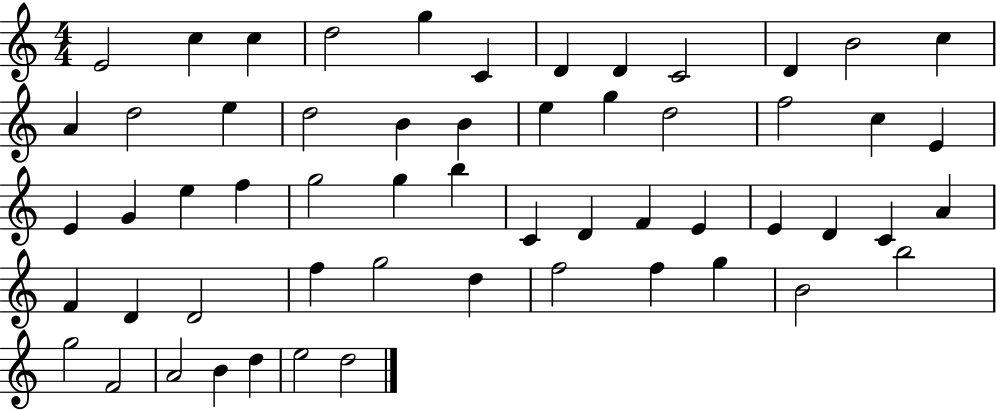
{
  \clef treble
  \numericTimeSignature
  \time 4/4
  \key c \major
  e'2 c''4 c''4 | d''2 g''4 c'4 | d'4 d'4 c'2 | d'4 b'2 c''4 | \break a'4 d''2 e''4 | d''2 b'4 b'4 | e''4 g''4 d''2 | f''2 c''4 e'4 | \break e'4 g'4 e''4 f''4 | g''2 g''4 b''4 | c'4 d'4 f'4 e'4 | e'4 d'4 c'4 a'4 | \break f'4 d'4 d'2 | f''4 g''2 d''4 | f''2 f''4 g''4 | b'2 b''2 | \break g''2 f'2 | a'2 b'4 d''4 | e''2 d''2 | \bar "|."
}